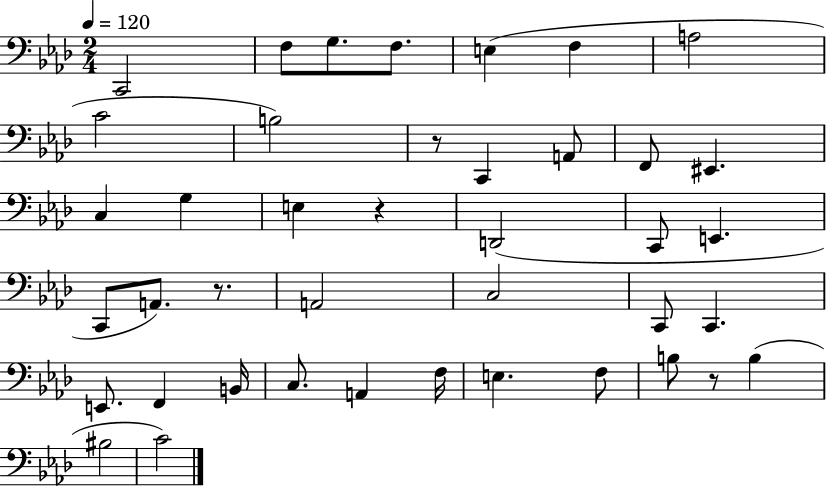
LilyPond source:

{
  \clef bass
  \numericTimeSignature
  \time 2/4
  \key aes \major
  \tempo 4 = 120
  c,2 | f8 g8. f8. | e4( f4 | a2 | \break c'2 | b2) | r8 c,4 a,8 | f,8 eis,4. | \break c4 g4 | e4 r4 | d,2( | c,8 e,4. | \break c,8 a,8.) r8. | a,2 | c2 | c,8 c,4. | \break e,8. f,4 b,16 | c8. a,4 f16 | e4. f8 | b8 r8 b4( | \break bis2 | c'2) | \bar "|."
}